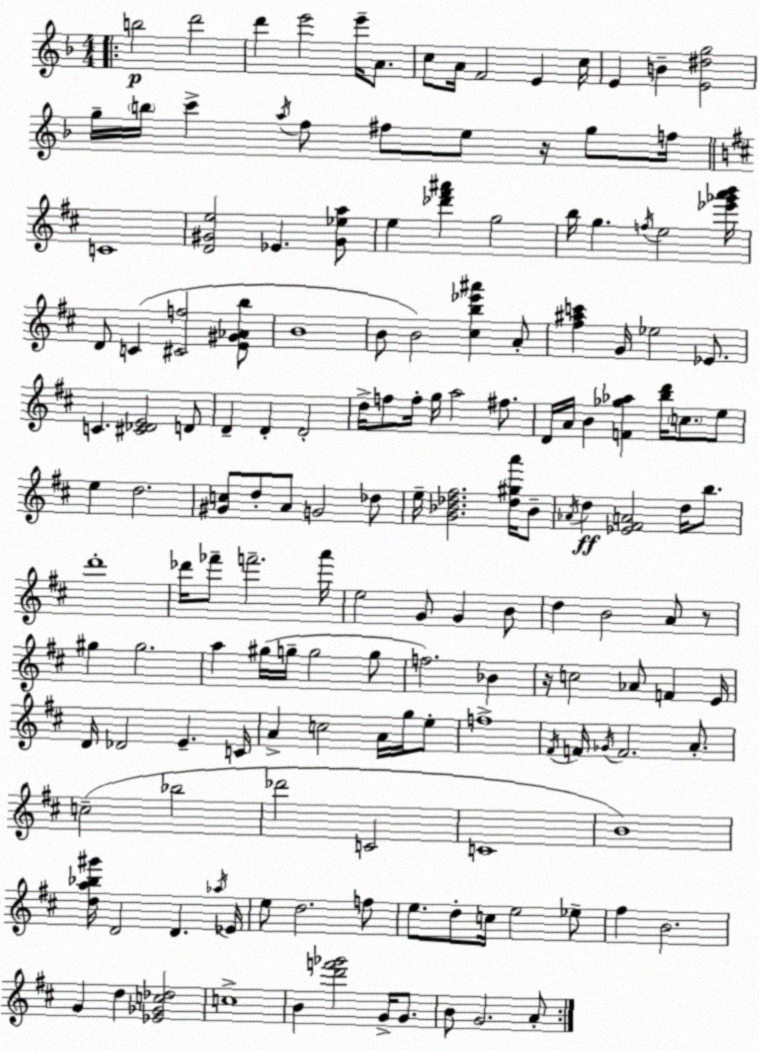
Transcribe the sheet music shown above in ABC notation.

X:1
T:
M:4/4
L:1/8
K:F
|: !p!=b4 d'4 | d'2 e'4 !tenuto!e'/2 A3/2 | c A/2 F4 E2 c/2 | E2 !tenuto!=B2 [E^dg]4 |
!tenuto!g/2 =b/2 !accent!c'2 {/a/2} f ^f e z/2 g =f/2 ||
K:Bm
=C8 | [D^Ge]4 _E3 [^G_ea] | e2 [_d'f'^a']2 g4 | b/2 g3 {/=f/2} e4 [_e'_g'a'b']/2 |
D (=C2 [^C=f]4 [E^G_Ab] | B8 | B B4) [cb_e'^a']2 .=A | [f^a=c']2 G/2 _e4 _E3/2 |
=C3 [^C_DE]4 =D | !tenuto!D2 .D2 .D4 | !accent!d/2 =f .=f/2 g/2 a4 ^f3/2 | D/2 A/2 B2 [=F_g_a]2 [bd']/2 =c3/2 e |
e2 d6 | [^G=c] .d A =G4 _d | !tenuto!e/2 [G_B_df]6 [_d^ga']/2 !tenuto!_B | {/_A/2} !ff!d2 [_EF=A]4 d/2 b3/2 |
.d'8 | _d'/2 !tenuto!_f' !tenuto!=f'6 a'/2 | e4 G G2 B | d2 B4 A z |
^g2 ^g6 | a2 (^g/2 !tenuto!=g/2 =g4 =g | =f6) _B2 | z/2 =c4 _A =F2 E/2 |
D/2 _D4 !tenuto!E3 =C/2 | !accent!A2 =c4 A/2 g/2 .e | !accent!=f8 | {/F/2} =F/2 {/_G/2} =F6 .A3/2 |
(!tenuto!=c4 _b4 | _d'4 =C4 | =C8 | B8) |
[da_b^g']/2 D4 D3 {/_a/2} _E/2 | e d6 =f | e3/2 .d =c/2 e4 !tenuto!_e | f2 B6 |
G2 d2 [_E_G=c_d]4 | !accent!=c8 | B2 [d'=f'_g']4 !accent!=G/2 =G3/2 | B G6 .A :|